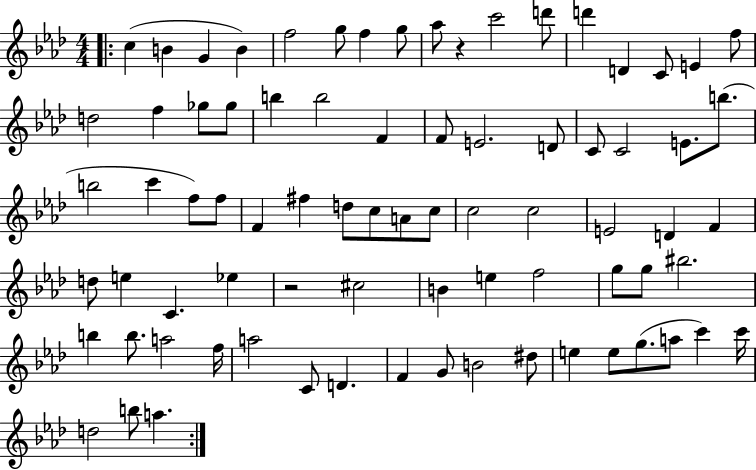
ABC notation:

X:1
T:
M:4/4
L:1/8
K:Ab
|: (c2 =B2 G2 =B2) | f4 g f2 g | a z2 c'4 =d' | =d'2 =D2 C =E2 f |
=d4 f2 _g _g | =b2 =b4 F2 | F =E6 =D | C C4 =E3/2 (=b3/2 |
=b4 c'2 f) f | F2 ^f2 =d c =A c | c4 c4 | =E4 =D2 F2 |
=d =e2 C3 _e2 | z4 ^c4 | =B2 =e2 f4 | g g ^b6 |
=b2 =b3/2 =a4 f/2 | =a4 C =D3 | F2 G =B4 ^d | =e2 =e (g3/2 =a c'2) c'/2 |
=d4 =b =a3 :|